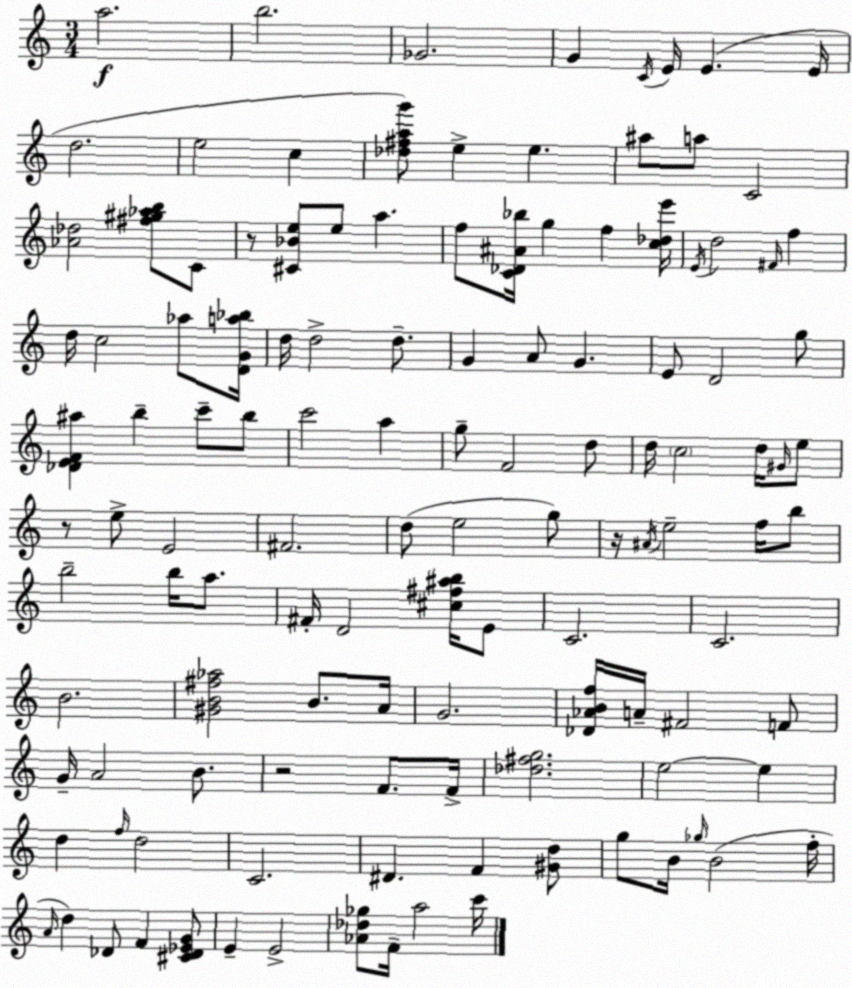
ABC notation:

X:1
T:
M:3/4
L:1/8
K:C
!f!a6 | b6 | _G6 | G2 {/C/2} E/2 (E3 E/2 |
d6 | e4 c2 | [_d^fag']) !accent!e2 e3 | ^a =a C4 |
[_A_d]4 [^f^g_ab] C | z [^C_Be] e a3 | f [C_D^A_b]/2 g2 f2 [c_de']/2 | {/E/2} d4 {^F/2} =f2 |
d/2 c4 _a [DG=a_b]/2 | d/2 !accent!d4 !tenuto!d3/2 | G2 A G3 | E D4 g |
[_DEF^a]2 !tenuto!b2 !tenuto!c' b | c'4 a2 | !tenuto!g F4 d | d/2 c4 d/2 {^G/2} e |
z !accent!e E4 | ^F6 | (d e4 g) | z/2 {/^A/2} !tenuto!e4 f/2 b |
!tenuto!b4 b/2 a3/2 | .^F/2 D4 [^c^f^ab]/2 E | C6 | C6 |
B6 | [^GB^f_a]4 B3/2 =A/2 | G6 | [_D_ABf]/2 !tenuto!=A/2 ^F4 =F |
!tenuto!G/2 A4 B3/2 | z4 F3/2 !accent!F/2 | [_d^fg]6 | e4- e2 |
d2 {f/2} d4 | C6 | ^D3 F2 [^G=d] | g B/2 {_g/2} (B4 .f/2 |
{A/2} d2) _D F2 [^C_D_EG] | !tenuto!E2 !accent!E4 | [_A_d_g] !tenuto!F/2 =a4 c'/2 |]